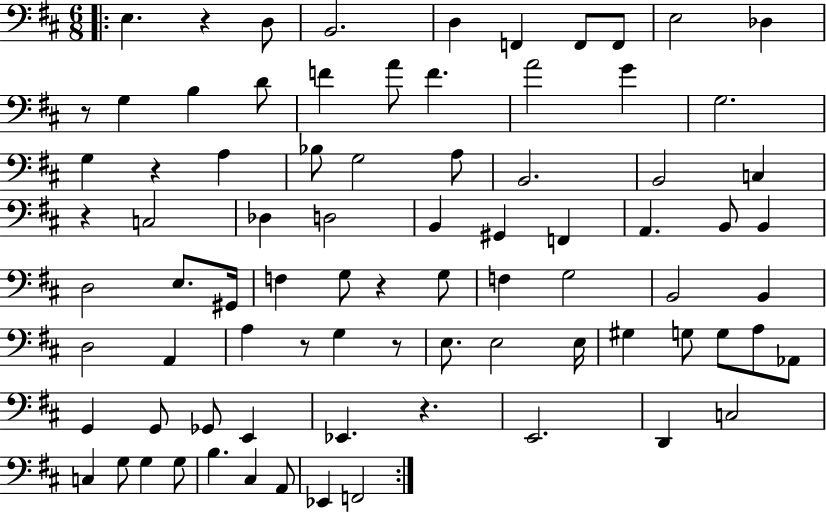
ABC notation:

X:1
T:
M:6/8
L:1/8
K:D clef=bass
|: E,3 z2 D, | B,,6 | D,2 =F,,2 =F,, =F,, | E,4 _D,2 |
z G,2 B,2 D | =F2 A =F3 | A4 G2 | G,6 |
G,2 z2 A,2 | _B, G,4 A, | B,,6 | B,,4 =C,2 |
z2 =C,4 | _D,2 =D,4 | B,,2 ^G,,2 =F,,2 | A,,3 B,, B,,2 |
D,4 E,3/2 ^G,,/2 | =F,2 G, z2 G, | =F,2 G,4 | B,,4 B,,2 |
D,4 A,,2 | A,2 z G,2 z | E,3/2 E,4 E,/2 | ^G,2 =G, =G, A, _A,, |
G,,2 G,, _G,, E,,2 | _E,,3 z3 | E,,6 | D,,2 =C,4 |
=C,2 G, G,2 G, | B,3 C,2 A,, | _E,,2 =F,,4 :|